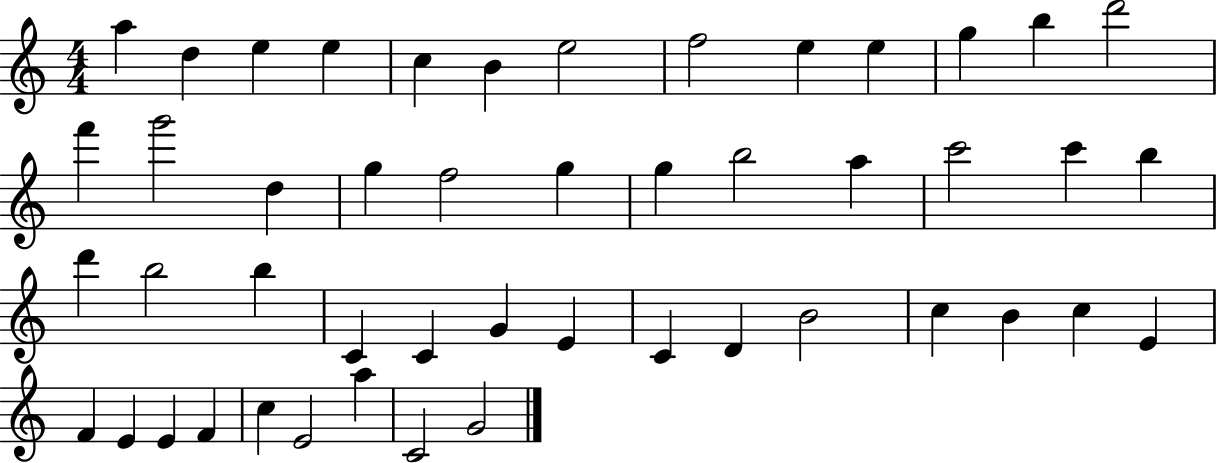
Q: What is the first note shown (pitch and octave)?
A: A5